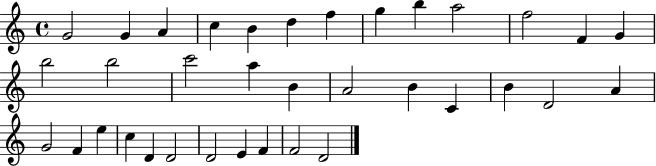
{
  \clef treble
  \time 4/4
  \defaultTimeSignature
  \key c \major
  g'2 g'4 a'4 | c''4 b'4 d''4 f''4 | g''4 b''4 a''2 | f''2 f'4 g'4 | \break b''2 b''2 | c'''2 a''4 b'4 | a'2 b'4 c'4 | b'4 d'2 a'4 | \break g'2 f'4 e''4 | c''4 d'4 d'2 | d'2 e'4 f'4 | f'2 d'2 | \break \bar "|."
}